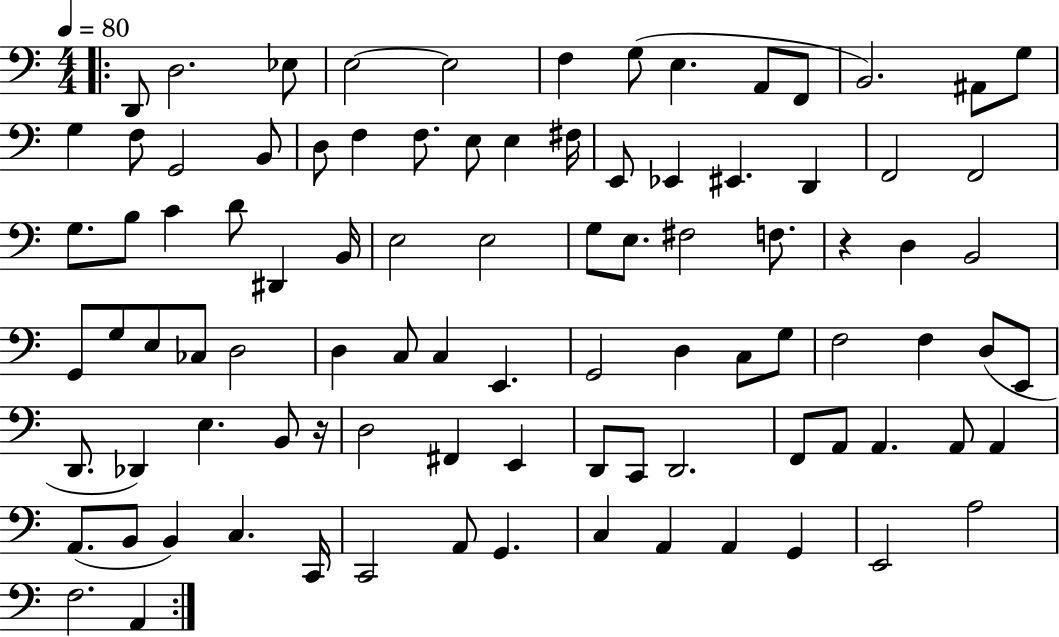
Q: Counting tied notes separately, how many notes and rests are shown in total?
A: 93